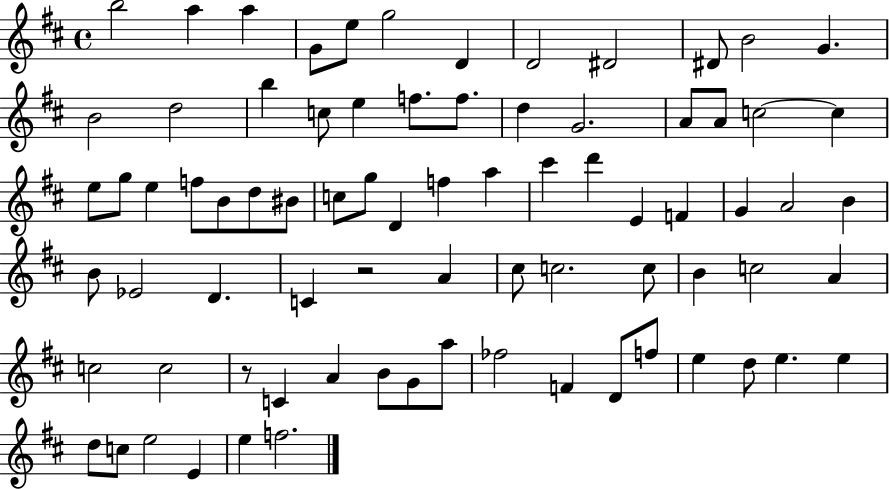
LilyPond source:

{
  \clef treble
  \time 4/4
  \defaultTimeSignature
  \key d \major
  b''2 a''4 a''4 | g'8 e''8 g''2 d'4 | d'2 dis'2 | dis'8 b'2 g'4. | \break b'2 d''2 | b''4 c''8 e''4 f''8. f''8. | d''4 g'2. | a'8 a'8 c''2~ c''4 | \break e''8 g''8 e''4 f''8 b'8 d''8 bis'8 | c''8 g''8 d'4 f''4 a''4 | cis'''4 d'''4 e'4 f'4 | g'4 a'2 b'4 | \break b'8 ees'2 d'4. | c'4 r2 a'4 | cis''8 c''2. c''8 | b'4 c''2 a'4 | \break c''2 c''2 | r8 c'4 a'4 b'8 g'8 a''8 | fes''2 f'4 d'8 f''8 | e''4 d''8 e''4. e''4 | \break d''8 c''8 e''2 e'4 | e''4 f''2. | \bar "|."
}